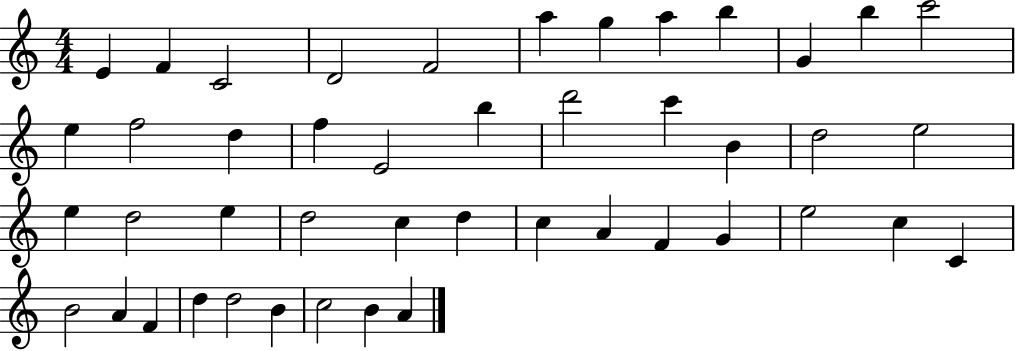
E4/q F4/q C4/h D4/h F4/h A5/q G5/q A5/q B5/q G4/q B5/q C6/h E5/q F5/h D5/q F5/q E4/h B5/q D6/h C6/q B4/q D5/h E5/h E5/q D5/h E5/q D5/h C5/q D5/q C5/q A4/q F4/q G4/q E5/h C5/q C4/q B4/h A4/q F4/q D5/q D5/h B4/q C5/h B4/q A4/q